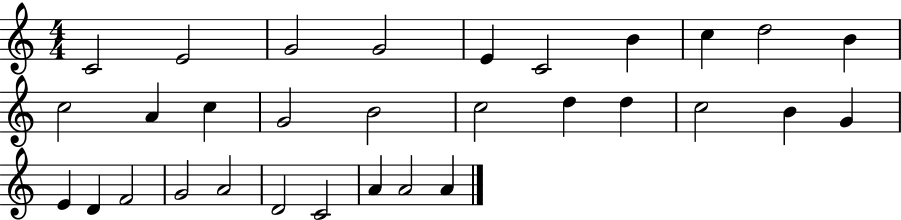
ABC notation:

X:1
T:
M:4/4
L:1/8
K:C
C4 E4 | G4 G4 | E2 C4 B2 | c2 d4 B2 |
c4 A2 c2 | G4 B4 | c4 d2 d2 | c4 B2 G2 |
E2 D2 F4 | G4 A4 | D4 C4 | A2 A4 A2 |]